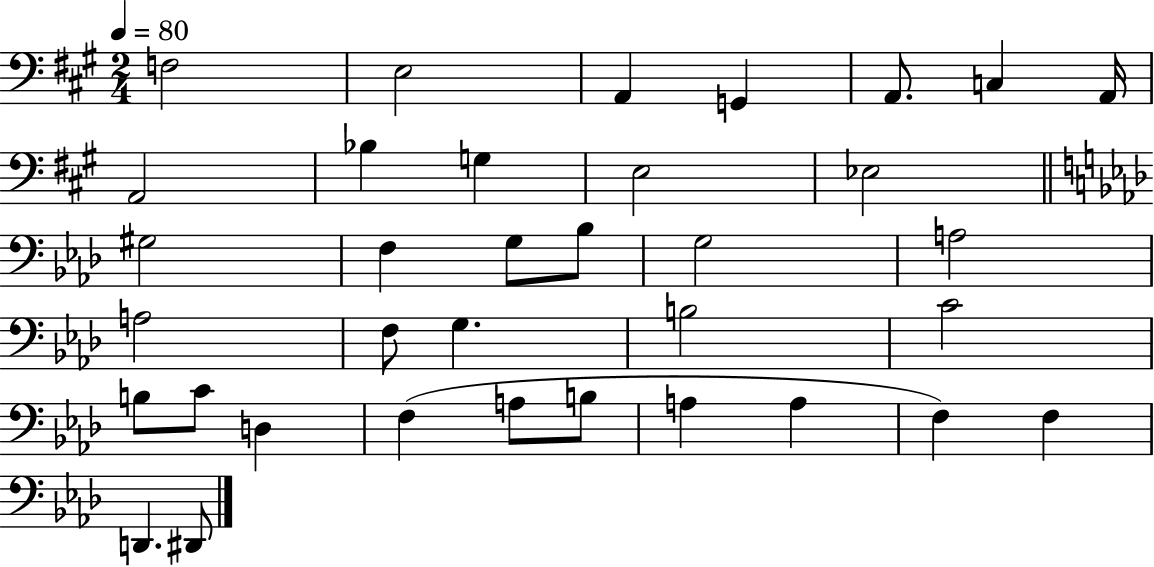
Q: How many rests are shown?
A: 0